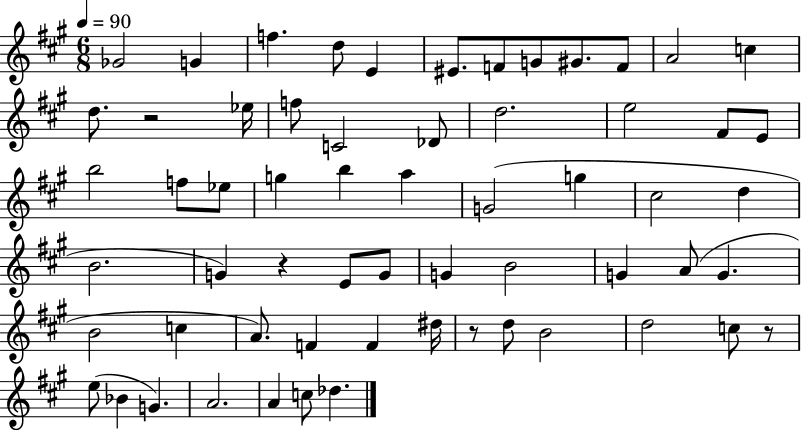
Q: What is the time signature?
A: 6/8